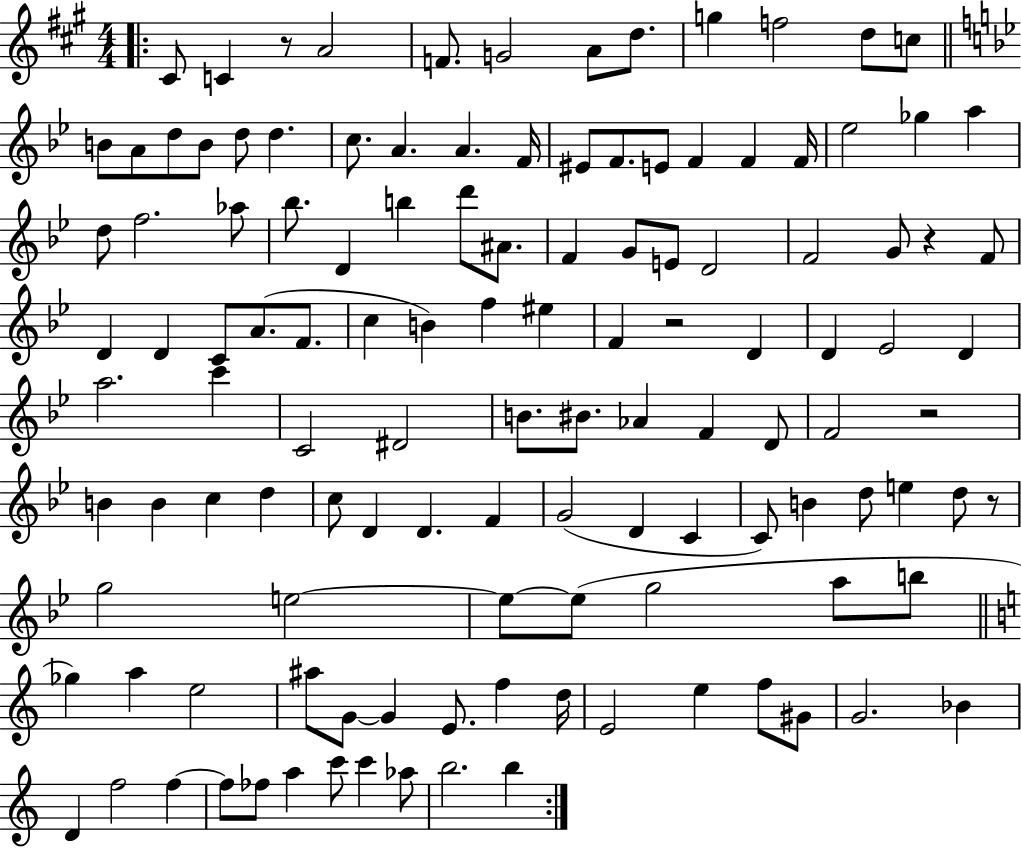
X:1
T:
M:4/4
L:1/8
K:A
|: C =C2 z A4 | =F3/2 =G4 A d3/2 | =g2 =f4 d =c ||
K:Bb
=B A d =B d d3 | c3/2 A3 A3 F/2 | ^E F3/2 =E F2 F2 F/2 | e4 _g2 a2 |
d f6 _a | b3/2 D2 =b2 d' ^A3/2 | F2 G =E D4 | F4 G z2 F |
D2 D2 C (A3/2 F3/2 | c2 =B2) f2 ^e2 | F2 z4 D2 | D2 E4 D2 |
a6 c'2 | C4 ^D4 | =B3/2 ^B3/2 _A2 F2 D | F4 z4 |
=B2 =B2 c2 d2 | c D2 D3 F2 | (G4 D2 C2 | C) =B2 d =e2 d z |
g4 =e4- | =e- (=e g4 a =b ||
K:C
_g2) a2 e4 | ^a G- G2 E3/2 f2 d/2 | E4 e2 f ^G | G6 _B2 |
D2 f4 f2- | f _f a2 c' c'2 _a | b6 b2 :|